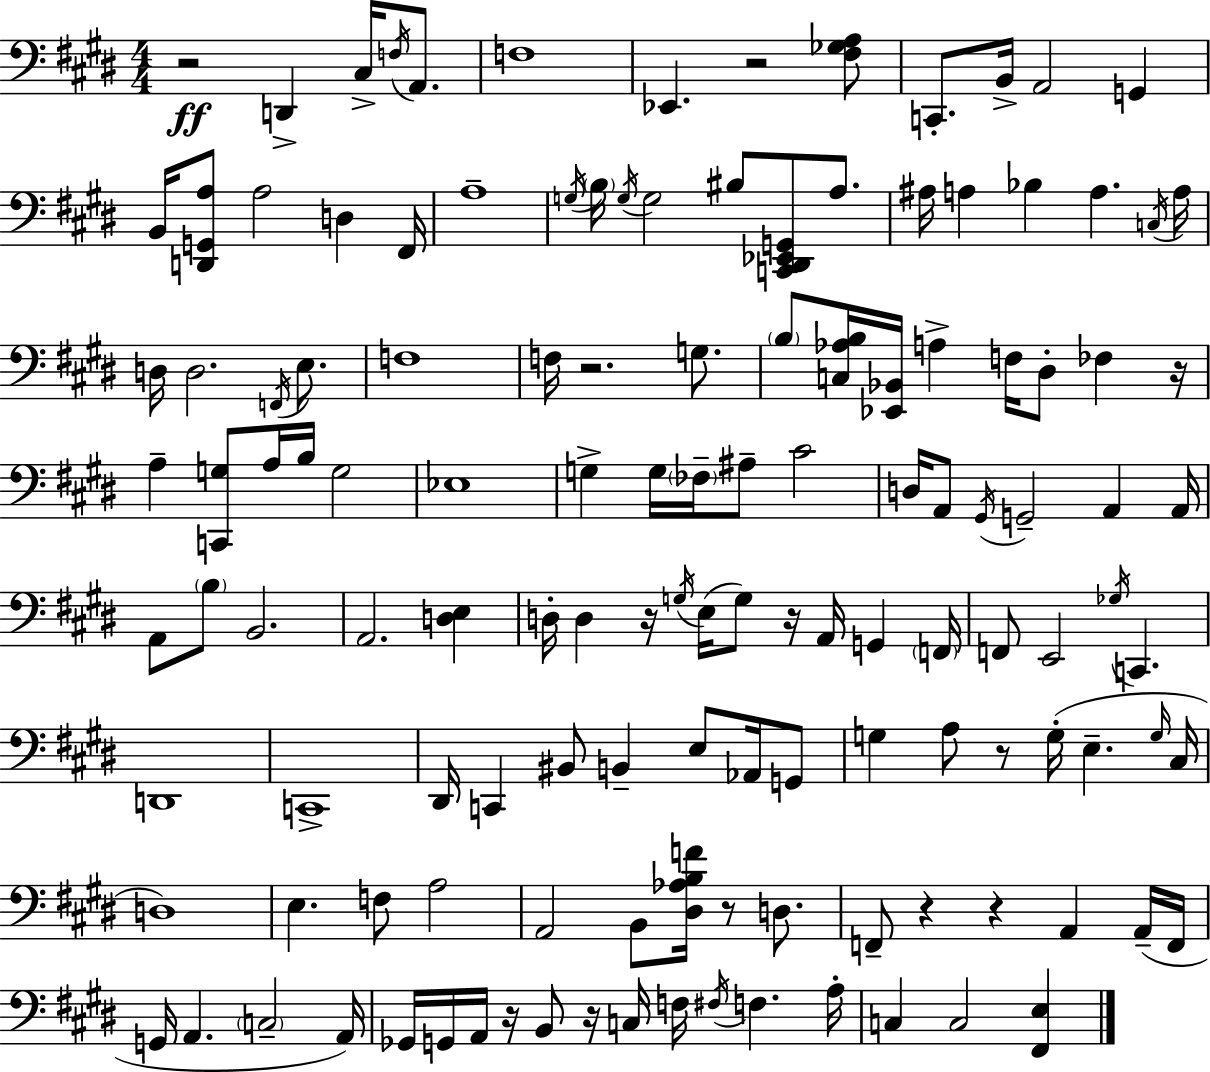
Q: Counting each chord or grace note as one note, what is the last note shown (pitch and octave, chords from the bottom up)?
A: [F#2,E3]